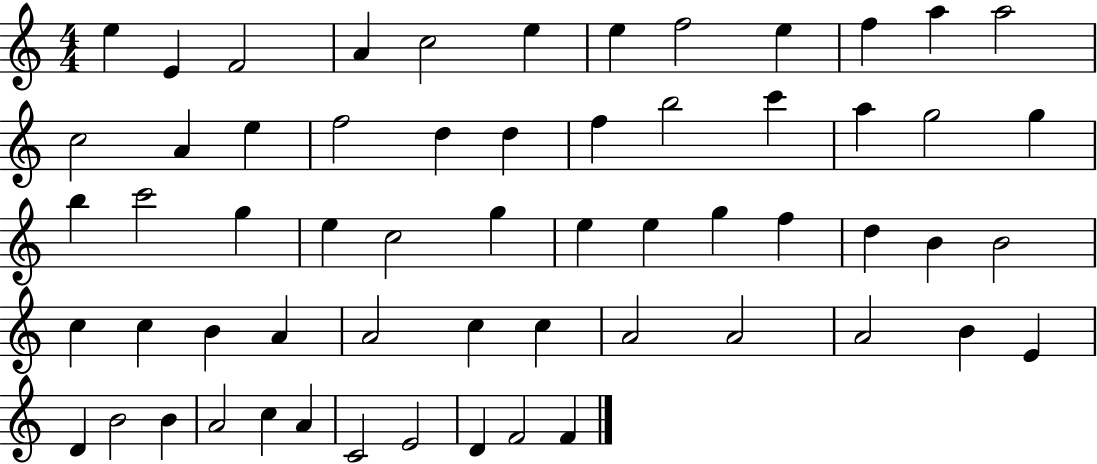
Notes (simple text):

E5/q E4/q F4/h A4/q C5/h E5/q E5/q F5/h E5/q F5/q A5/q A5/h C5/h A4/q E5/q F5/h D5/q D5/q F5/q B5/h C6/q A5/q G5/h G5/q B5/q C6/h G5/q E5/q C5/h G5/q E5/q E5/q G5/q F5/q D5/q B4/q B4/h C5/q C5/q B4/q A4/q A4/h C5/q C5/q A4/h A4/h A4/h B4/q E4/q D4/q B4/h B4/q A4/h C5/q A4/q C4/h E4/h D4/q F4/h F4/q